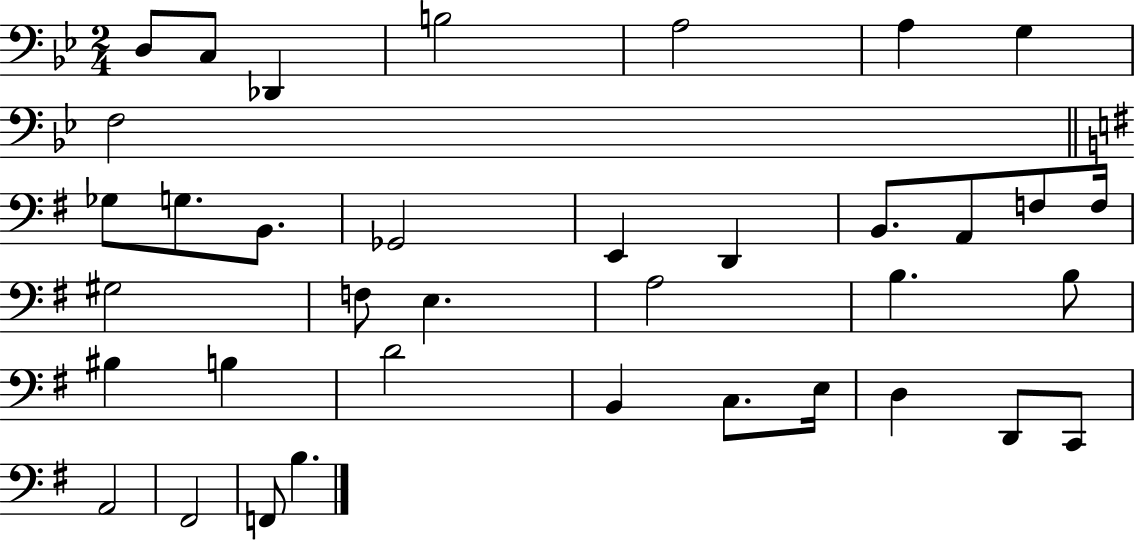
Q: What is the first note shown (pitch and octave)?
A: D3